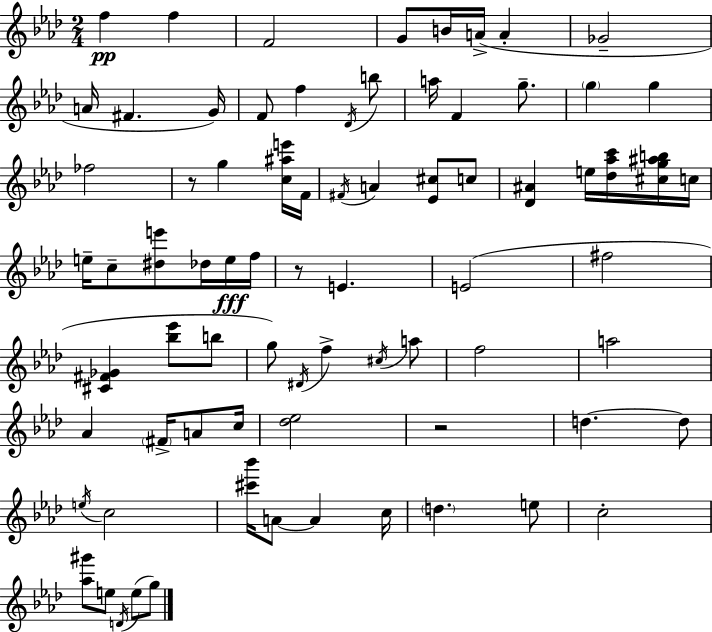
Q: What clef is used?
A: treble